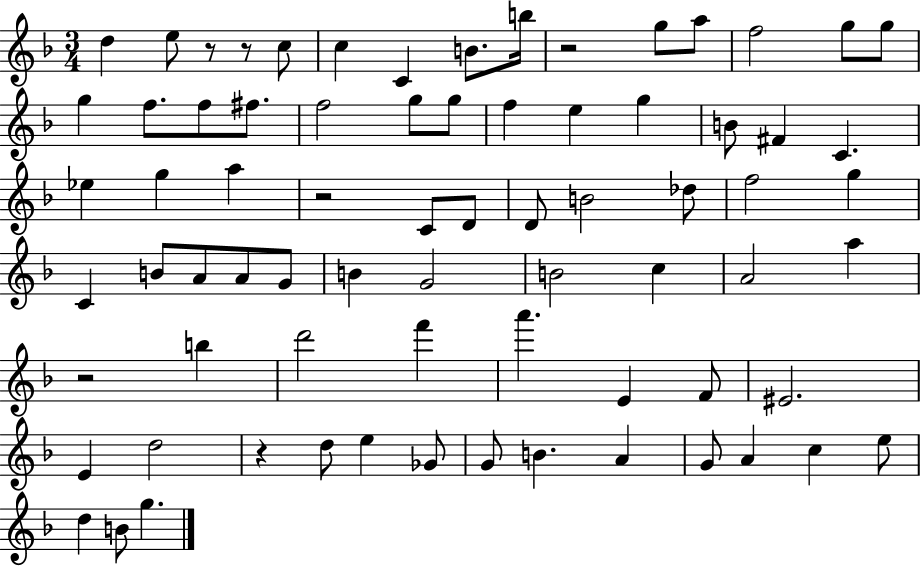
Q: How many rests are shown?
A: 6